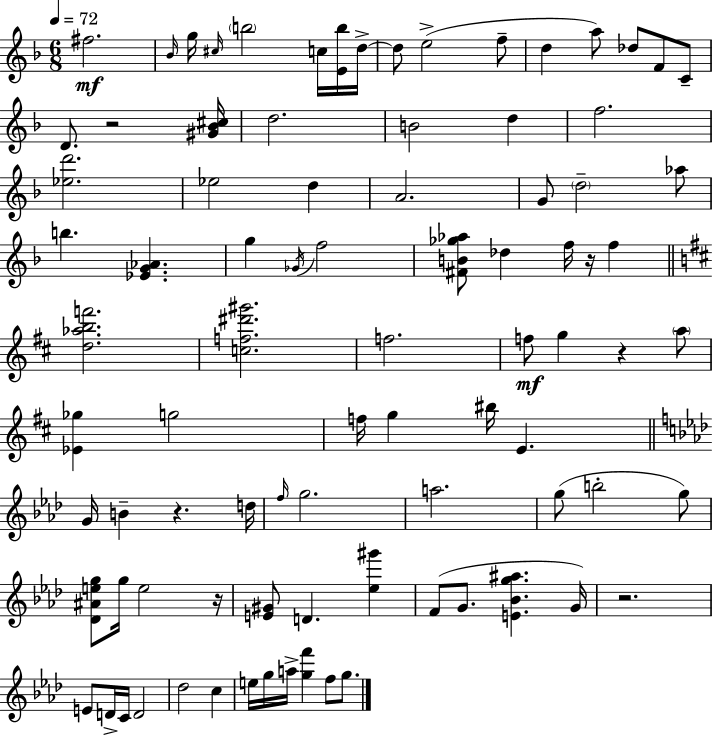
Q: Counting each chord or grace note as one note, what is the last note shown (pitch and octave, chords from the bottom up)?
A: G5